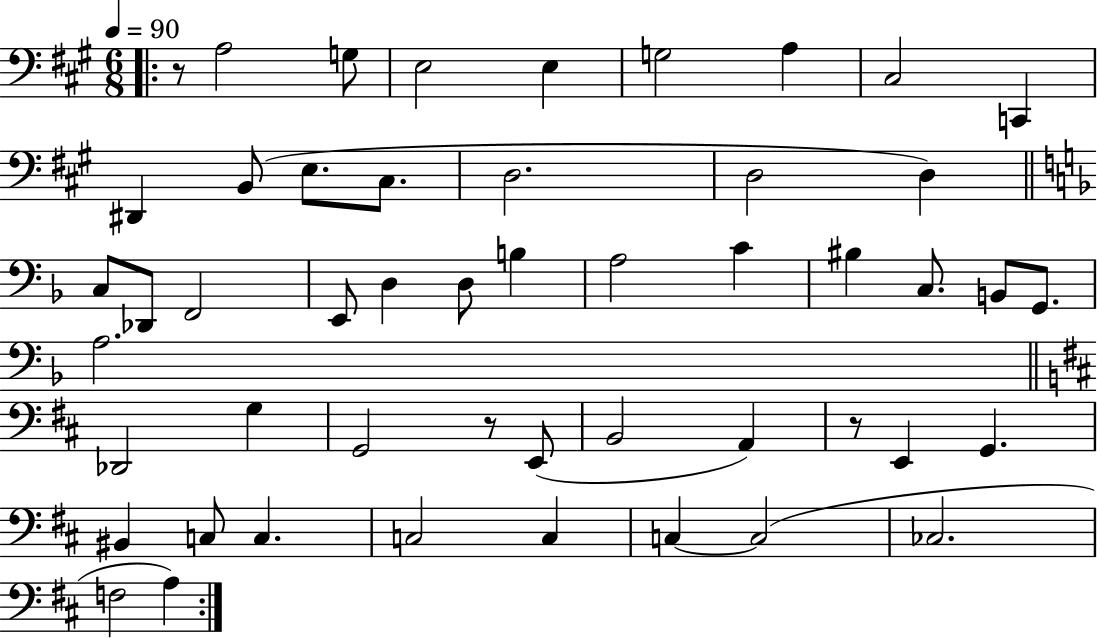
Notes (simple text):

R/e A3/h G3/e E3/h E3/q G3/h A3/q C#3/h C2/q D#2/q B2/e E3/e. C#3/e. D3/h. D3/h D3/q C3/e Db2/e F2/h E2/e D3/q D3/e B3/q A3/h C4/q B#3/q C3/e. B2/e G2/e. A3/h. Db2/h G3/q G2/h R/e E2/e B2/h A2/q R/e E2/q G2/q. B#2/q C3/e C3/q. C3/h C3/q C3/q C3/h Cb3/h. F3/h A3/q